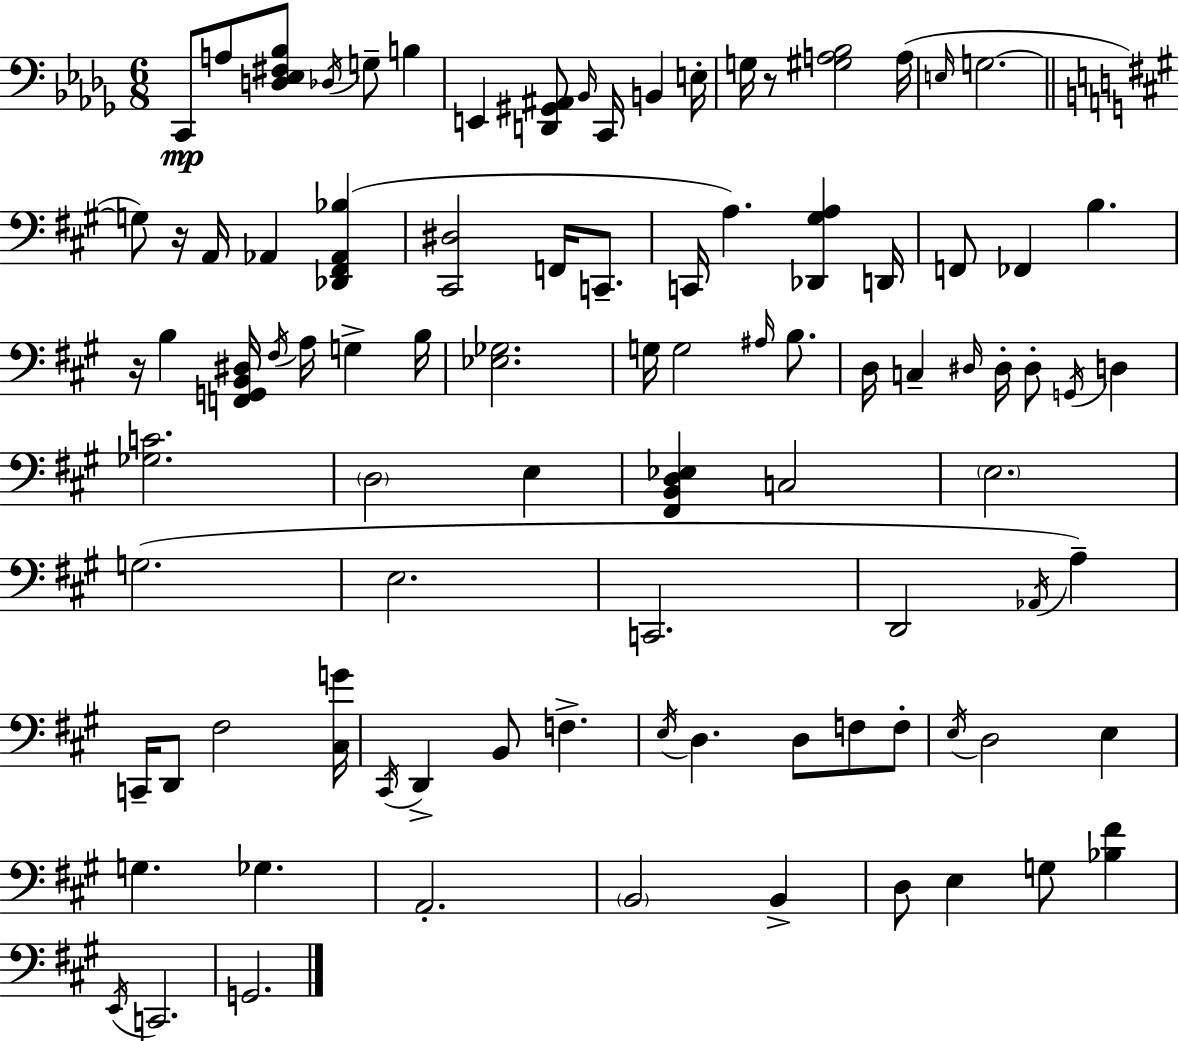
C2/e A3/e [D3,Eb3,F#3,Bb3]/e {Db3/s} G3/e B3/q E2/q [D2,G#2,A#2]/e {Bb2/s} C2/s B2/q E3/s G3/s R/e [G#3,A3,Bb3]/h A3/s {E3/s} G3/h. G3/e R/s A2/s Ab2/q [Db2,F#2,Ab2,Bb3]/q [C#2,D#3]/h F2/s C2/e. C2/s A3/q. [Db2,G#3,A3]/q D2/s F2/e Fb2/q B3/q. R/s B3/q [F2,G2,B2,D#3]/s {F#3/s} A3/s G3/q B3/s [Eb3,Gb3]/h. G3/s G3/h {A#3/s} B3/e. D3/s C3/q {D#3/s} D#3/s D#3/e {G2/s} D3/q [Gb3,C4]/h. D3/h E3/q [F#2,B2,D3,Eb3]/q C3/h E3/h. G3/h. E3/h. C2/h. D2/h {Ab2/s} A3/q C2/s D2/e F#3/h [C#3,G4]/s {C#2/s} D2/q B2/e F3/q. {E3/s} D3/q. D3/e F3/e F3/e {E3/s} D3/h E3/q G3/q. Gb3/q. A2/h. B2/h B2/q D3/e E3/q G3/e [Bb3,F#4]/q {E2/s} C2/h. G2/h.